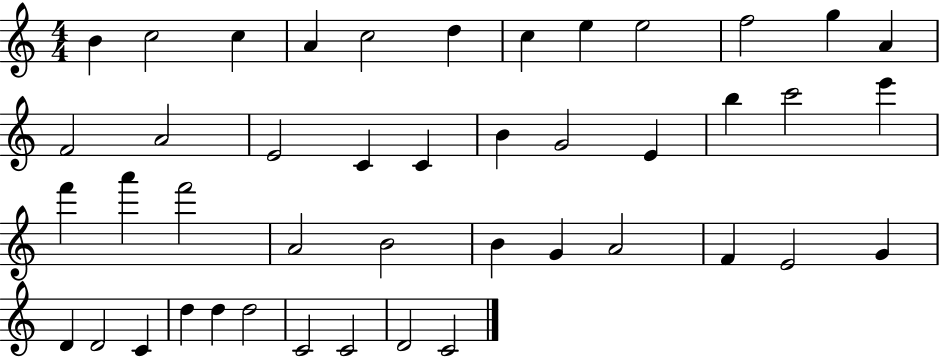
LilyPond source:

{
  \clef treble
  \numericTimeSignature
  \time 4/4
  \key c \major
  b'4 c''2 c''4 | a'4 c''2 d''4 | c''4 e''4 e''2 | f''2 g''4 a'4 | \break f'2 a'2 | e'2 c'4 c'4 | b'4 g'2 e'4 | b''4 c'''2 e'''4 | \break f'''4 a'''4 f'''2 | a'2 b'2 | b'4 g'4 a'2 | f'4 e'2 g'4 | \break d'4 d'2 c'4 | d''4 d''4 d''2 | c'2 c'2 | d'2 c'2 | \break \bar "|."
}